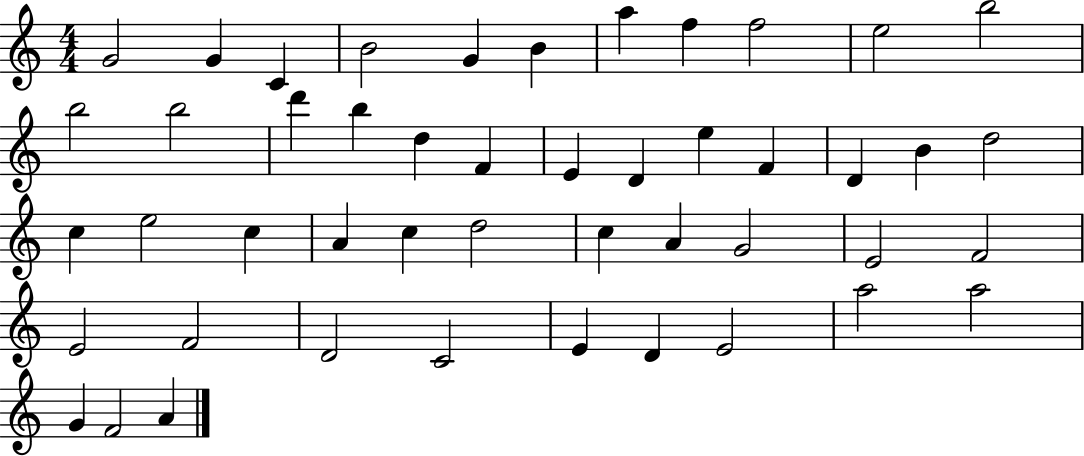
{
  \clef treble
  \numericTimeSignature
  \time 4/4
  \key c \major
  g'2 g'4 c'4 | b'2 g'4 b'4 | a''4 f''4 f''2 | e''2 b''2 | \break b''2 b''2 | d'''4 b''4 d''4 f'4 | e'4 d'4 e''4 f'4 | d'4 b'4 d''2 | \break c''4 e''2 c''4 | a'4 c''4 d''2 | c''4 a'4 g'2 | e'2 f'2 | \break e'2 f'2 | d'2 c'2 | e'4 d'4 e'2 | a''2 a''2 | \break g'4 f'2 a'4 | \bar "|."
}